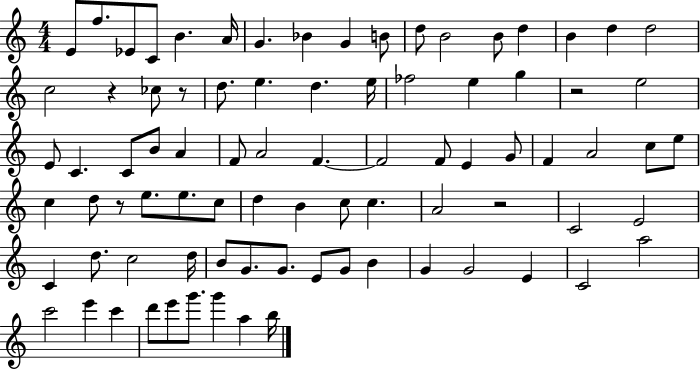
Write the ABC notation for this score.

X:1
T:
M:4/4
L:1/8
K:C
E f3/2 _E C B3 A/2 | G3 _B2 G2 =B | d B4 B d2 | B2 d2 d4 |
c4 z2 _c z | d3/2 e3 d3 e/2 | _f4 e2 g2 | z4 e4 |
E C3 C B A2 | F A4 F3- | F4 F E2 G | F2 A4 c e |
c2 d z e3/2 e3/2 c | d2 B2 c c3 | A4 z4 | C4 E4 |
C2 d3/2 c4 d/2 | B G3/2 G3/2 E G B2 | G2 G4 E2 | C4 a4 |
c'4 e'2 c'2 | d' e' g'3/2 g'2 a2 b/2 |]